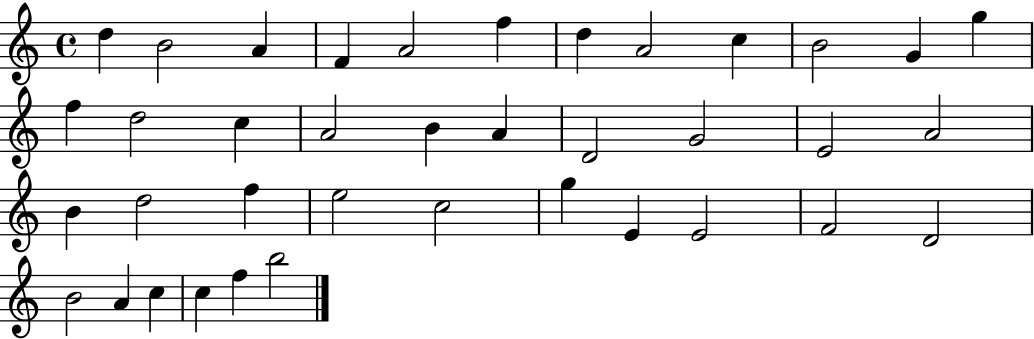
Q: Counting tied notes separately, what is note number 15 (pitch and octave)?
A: C5